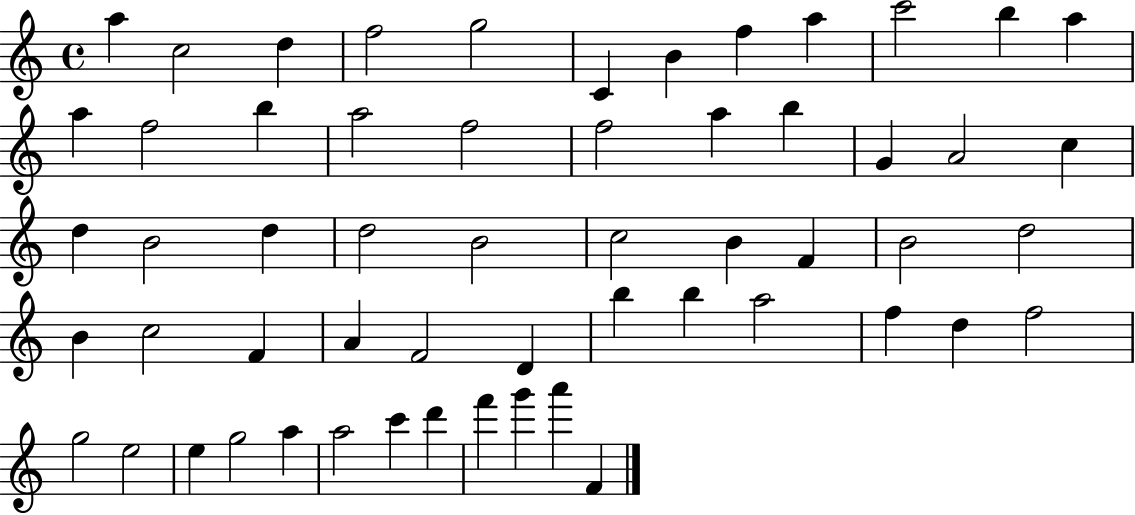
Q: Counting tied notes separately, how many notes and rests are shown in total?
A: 57